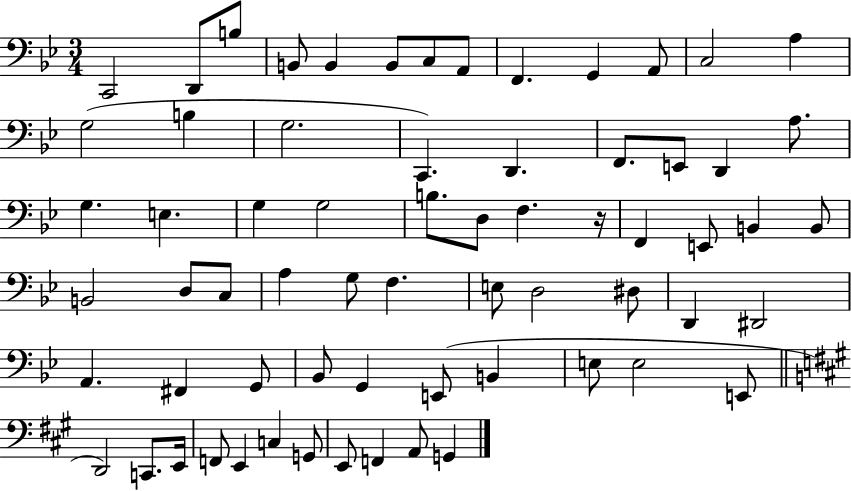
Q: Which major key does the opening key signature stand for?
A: Bb major